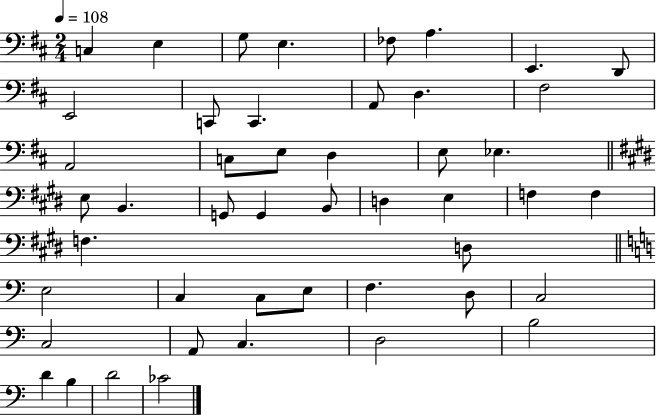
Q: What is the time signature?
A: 2/4